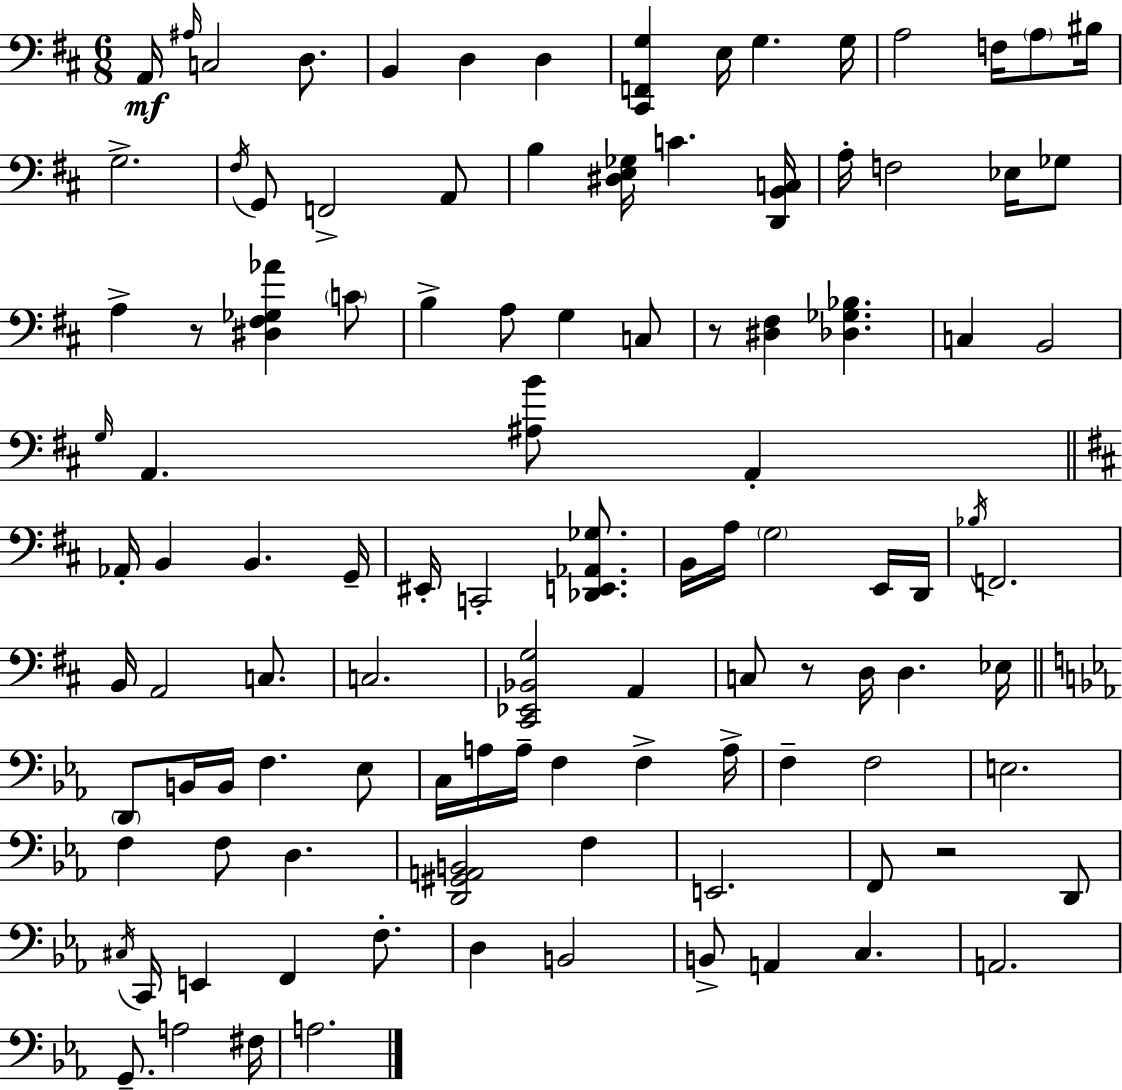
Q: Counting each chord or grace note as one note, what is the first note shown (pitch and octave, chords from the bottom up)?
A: A2